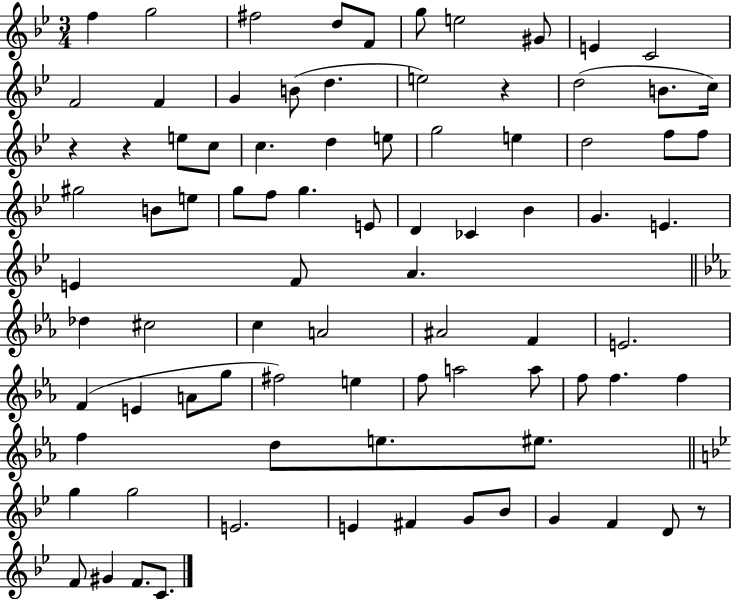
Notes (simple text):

F5/q G5/h F#5/h D5/e F4/e G5/e E5/h G#4/e E4/q C4/h F4/h F4/q G4/q B4/e D5/q. E5/h R/q D5/h B4/e. C5/s R/q R/q E5/e C5/e C5/q. D5/q E5/e G5/h E5/q D5/h F5/e F5/e G#5/h B4/e E5/e G5/e F5/e G5/q. E4/e D4/q Cb4/q Bb4/q G4/q. E4/q. E4/q F4/e A4/q. Db5/q C#5/h C5/q A4/h A#4/h F4/q E4/h. F4/q E4/q A4/e G5/e F#5/h E5/q F5/e A5/h A5/e F5/e F5/q. F5/q F5/q D5/e E5/e. E#5/e. G5/q G5/h E4/h. E4/q F#4/q G4/e Bb4/e G4/q F4/q D4/e R/e F4/e G#4/q F4/e. C4/e.